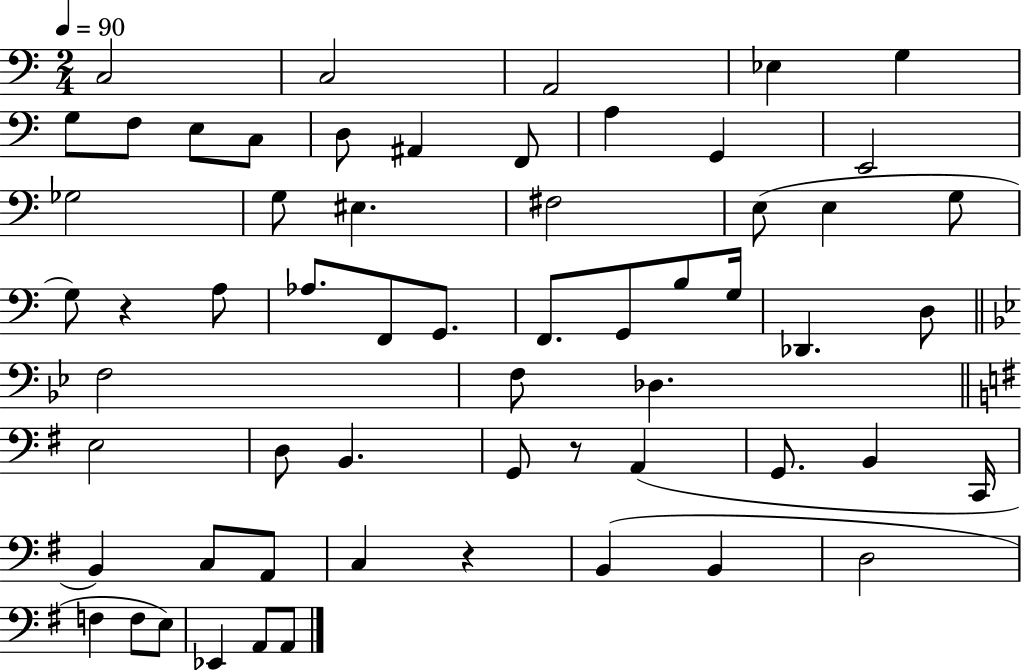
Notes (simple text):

C3/h C3/h A2/h Eb3/q G3/q G3/e F3/e E3/e C3/e D3/e A#2/q F2/e A3/q G2/q E2/h Gb3/h G3/e E#3/q. F#3/h E3/e E3/q G3/e G3/e R/q A3/e Ab3/e. F2/e G2/e. F2/e. G2/e B3/e G3/s Db2/q. D3/e F3/h F3/e Db3/q. E3/h D3/e B2/q. G2/e R/e A2/q G2/e. B2/q C2/s B2/q C3/e A2/e C3/q R/q B2/q B2/q D3/h F3/q F3/e E3/e Eb2/q A2/e A2/e